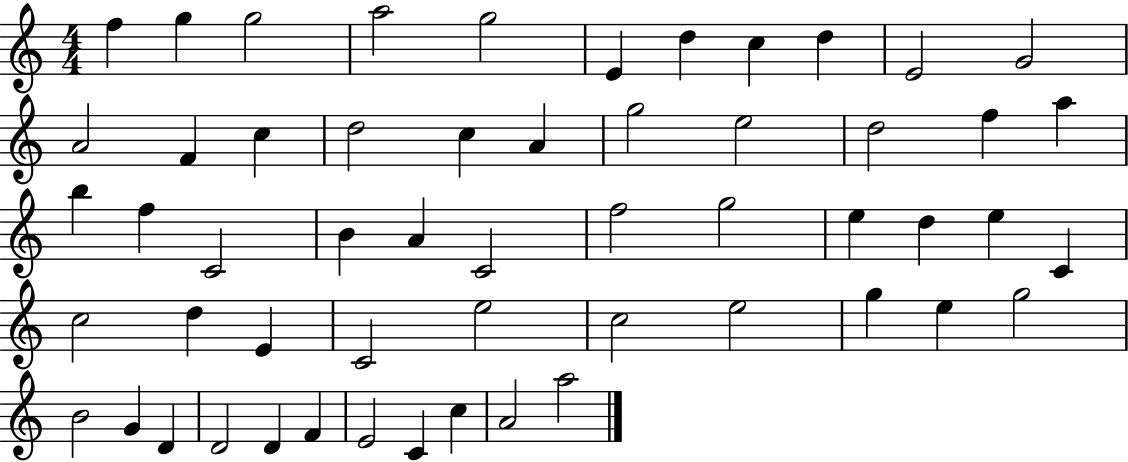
F5/q G5/q G5/h A5/h G5/h E4/q D5/q C5/q D5/q E4/h G4/h A4/h F4/q C5/q D5/h C5/q A4/q G5/h E5/h D5/h F5/q A5/q B5/q F5/q C4/h B4/q A4/q C4/h F5/h G5/h E5/q D5/q E5/q C4/q C5/h D5/q E4/q C4/h E5/h C5/h E5/h G5/q E5/q G5/h B4/h G4/q D4/q D4/h D4/q F4/q E4/h C4/q C5/q A4/h A5/h